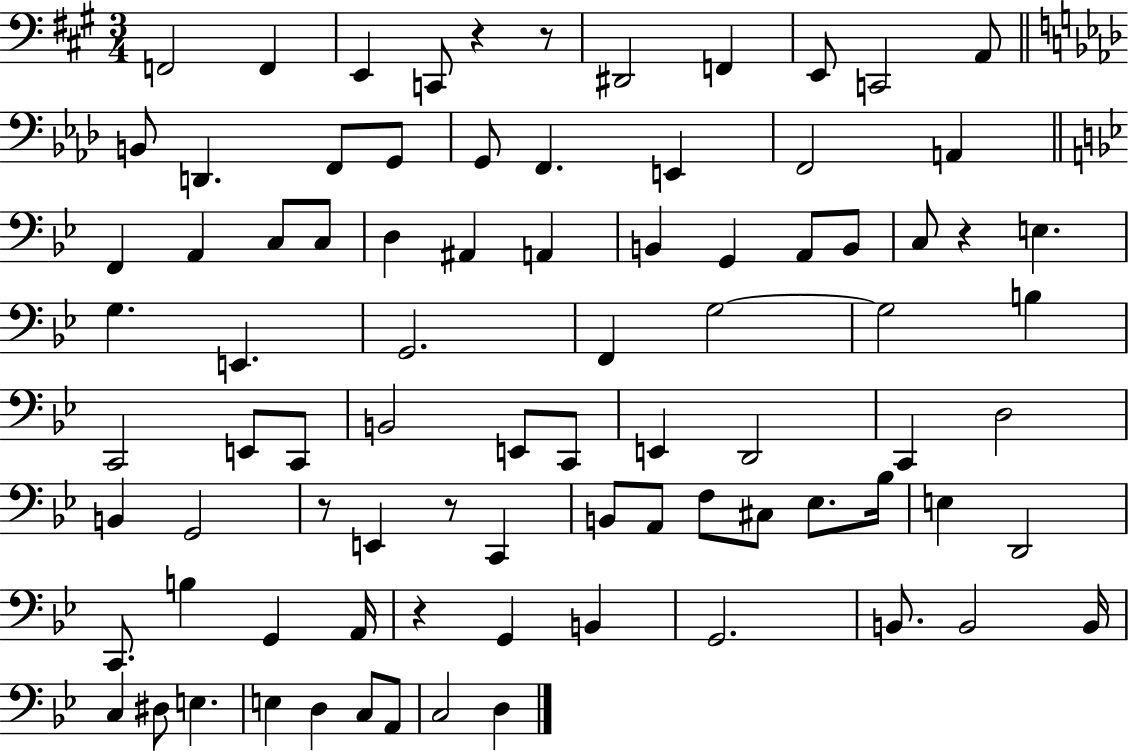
X:1
T:
M:3/4
L:1/8
K:A clef=bass
=F,,4 =F,,2 | E,,2 =C,, z2 z | ^D,,4 =F,,2 | E,, =C,,4 A,, ||
K:Fm clef=bass
=B,, =D,,3 F,, G,, | G,, F,,3 =E,,2 | F,,4 =A,,2 ||
K:Bb clef=bass
F,,2 A,,2 C, C, | D,2 ^A,,2 =A,,2 | =B,,2 G,,2 A,, =B,, | C, z2 =E,3 |
G,3 =E,,3 | G,,6 | F,,2 G,4- | G,4 =B,2 |
C,,4 =E,, C,, | =B,,4 =E,, C,, | =E,,2 D,,4 | C,,2 D,4 |
=B,,2 G,,4 | z =E,,2 z C,,2 | =B,, A,, F, ^C, E,3/2 _B,/2 | =E,2 D,,4 |
C,,3/2 =B,2 G,,2 A,,/2 | z2 G,,2 =B,,2 | G,,6 | =B,,3/2 =B,,4 =B,,/2 |
C,2 ^D, =E,3 | =E,2 D,2 C, A,, | C,4 D,2 |]